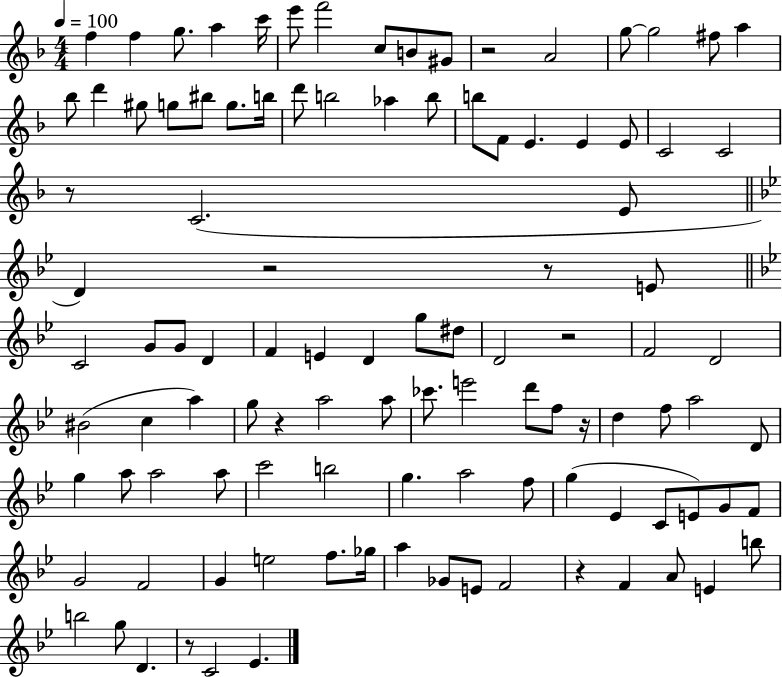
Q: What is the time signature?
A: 4/4